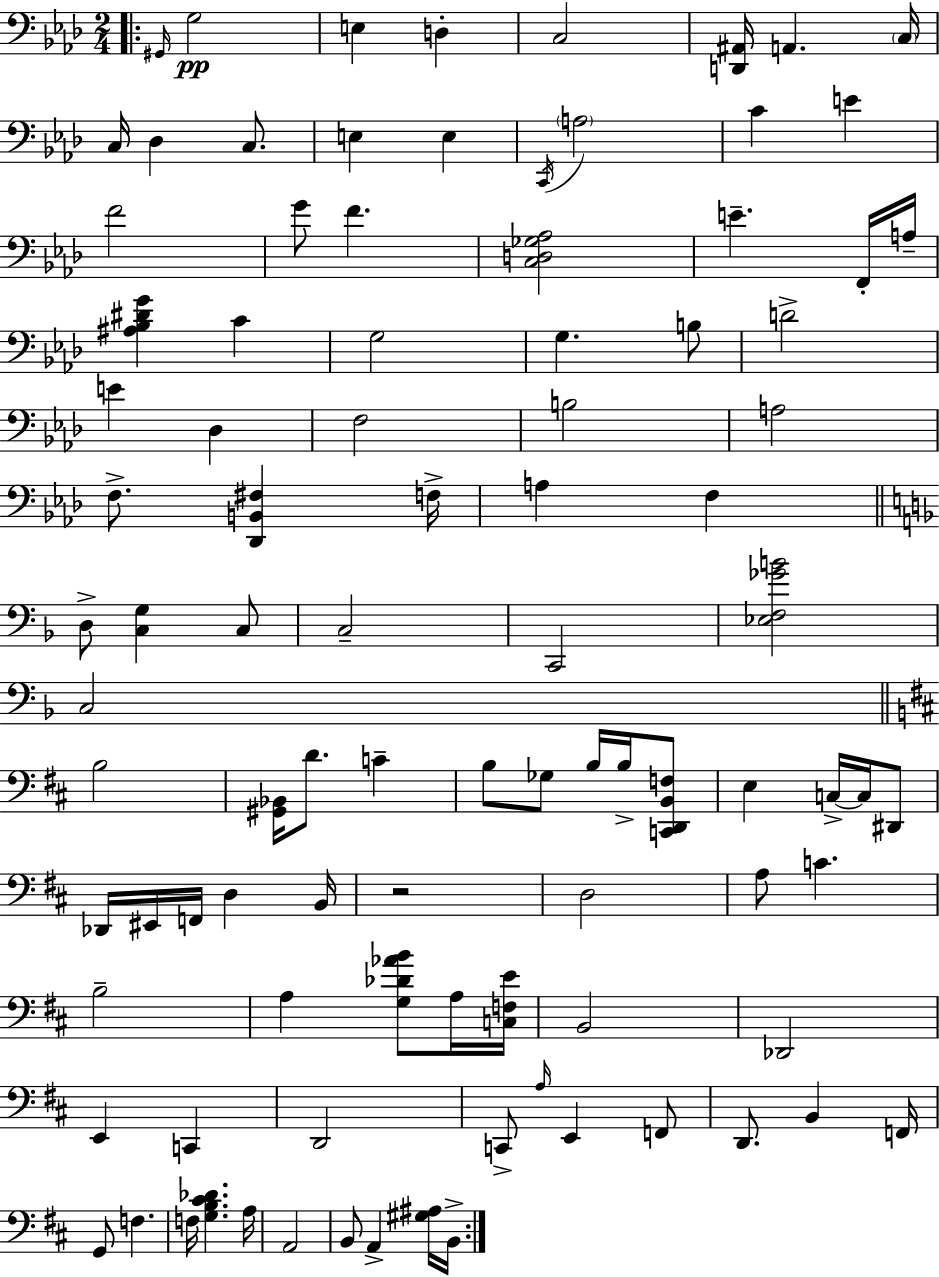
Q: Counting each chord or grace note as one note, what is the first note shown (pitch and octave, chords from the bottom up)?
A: G#2